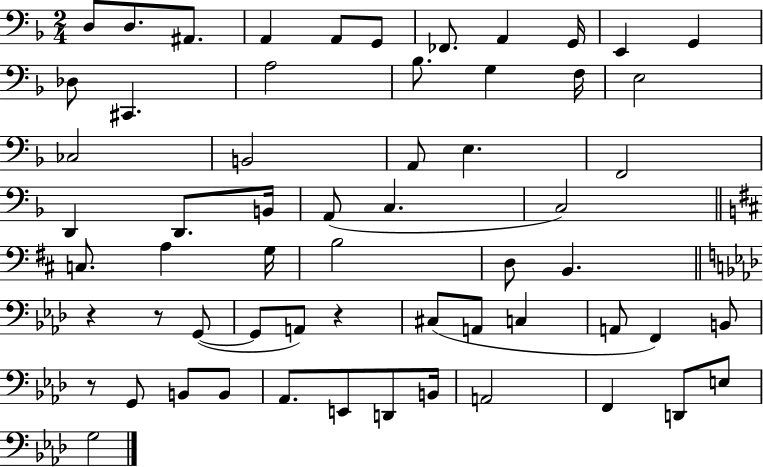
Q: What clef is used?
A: bass